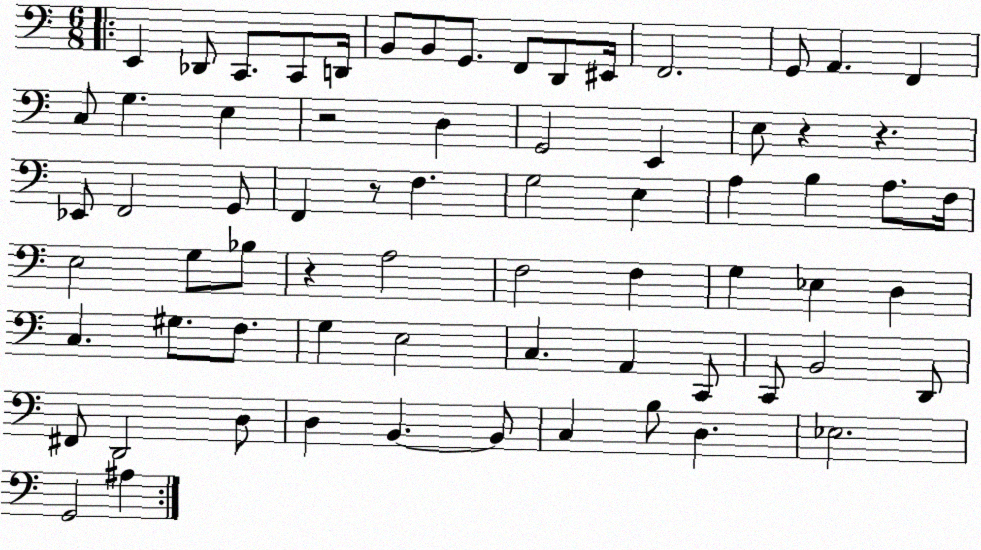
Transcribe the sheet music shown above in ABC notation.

X:1
T:
M:6/8
L:1/8
K:C clef=bass
|: E,,2 _D,, C,,3/2 C,, =D,,/2 | B,, B,, G,,3/2 F,, D,, ^E,,/2 | F,,6 | G,, A,,3 F,,2 |
C, G,3 E,2 | z4 D,2 | G,,4 E,,2 | E, z2 z3 |
_E,, F,,4 G,, | F,,2 z F,3 | G,4 E,2 | A,2 B,2 A,3/2 F,/2 |
E,4 G, _B, | z2 A,4 | F,4 F,2 | G,2 _E,2 D,2 |
C,3 ^G,3/2 F,3/2 | G,2 E,4 | C,3 A,,2 C,, | C,, B,,4 D,, |
^F,, D,,4 D, | D,2 B,,3- B,, | C,2 B, D,3 | _E,6 |
G,,4 ^A,2 :|